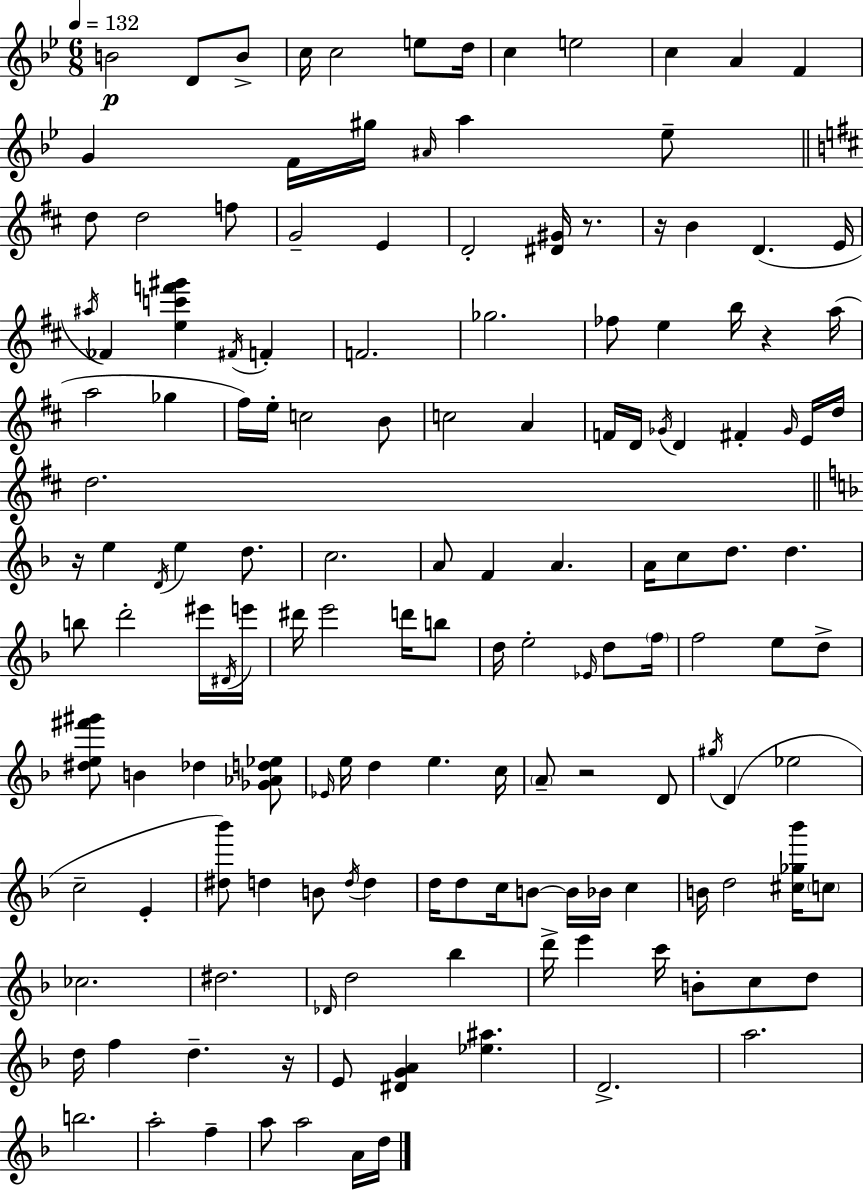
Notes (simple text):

B4/h D4/e B4/e C5/s C5/h E5/e D5/s C5/q E5/h C5/q A4/q F4/q G4/q F4/s G#5/s {A#4/s} A5/q Eb5/e D5/e D5/h F5/e G4/h E4/q D4/h [D#4,G#4]/s R/e. R/s B4/q D4/q. E4/s {A#5/s} Fb4/q [E5,C6,F6,G#6]/q {F#4/s} F4/q F4/h. Gb5/h. Fb5/e E5/q B5/s R/q A5/s A5/h Gb5/q F#5/s E5/s C5/h B4/e C5/h A4/q F4/s D4/s {Gb4/s} D4/q F#4/q {Gb4/s} E4/s D5/s D5/h. R/s E5/q {D4/s} E5/q D5/e. C5/h. A4/e F4/q A4/q. A4/s C5/e D5/e. D5/q. B5/e D6/h E#6/s {D#4/s} E6/s D#6/s E6/h D6/s B5/e D5/s E5/h {Eb4/s} D5/e F5/s F5/h E5/e D5/e [D#5,E5,F#6,G#6]/e B4/q Db5/q [Gb4,Ab4,D5,Eb5]/e {Eb4/s} E5/s D5/q E5/q. C5/s A4/e R/h D4/e {G#5/s} D4/q Eb5/h C5/h E4/q [D#5,Bb6]/e D5/q B4/e {D5/s} D5/q D5/s D5/e C5/s B4/e B4/s Bb4/s C5/q B4/s D5/h [C#5,Gb5,Bb6]/s C5/e Cb5/h. D#5/h. {Db4/s} D5/h Bb5/q D6/s E6/q C6/s B4/e C5/e D5/e D5/s F5/q D5/q. R/s E4/e [D#4,G4,A4]/q [Eb5,A#5]/q. D4/h. A5/h. B5/h. A5/h F5/q A5/e A5/h A4/s D5/s